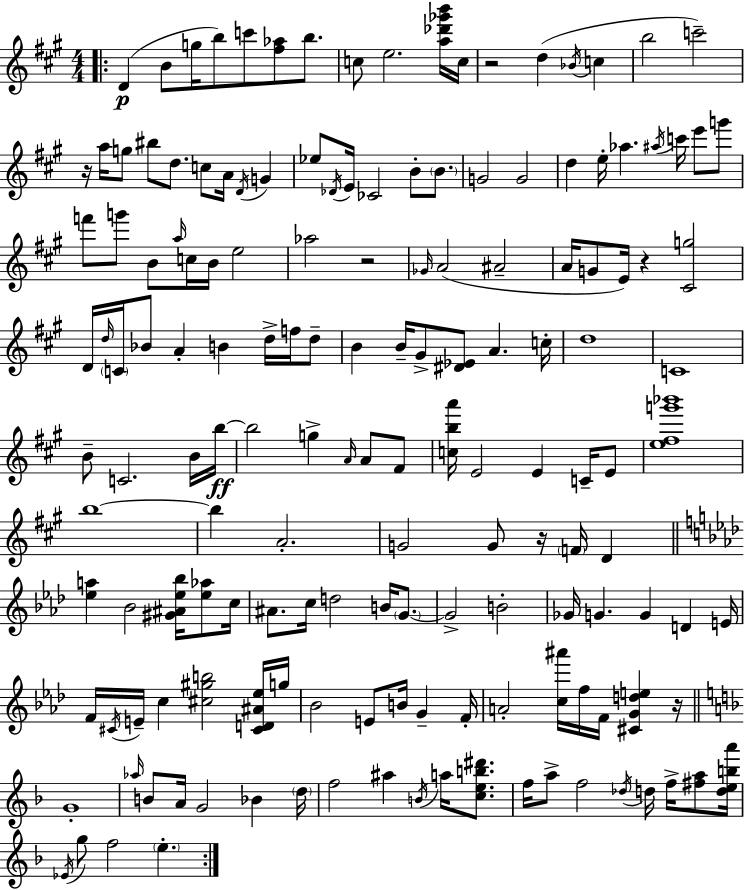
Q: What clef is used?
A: treble